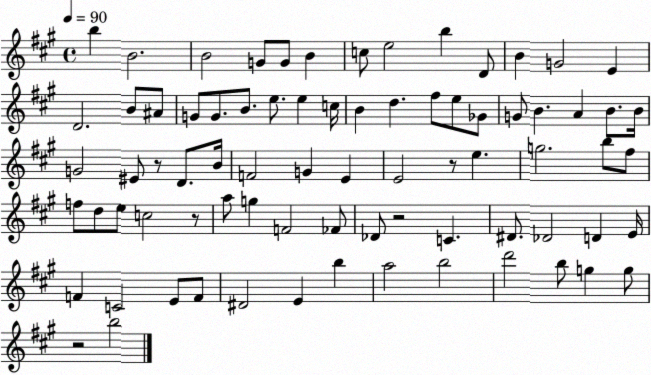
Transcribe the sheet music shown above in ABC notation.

X:1
T:
M:C
L:1/8
Q:1/4=90
K:A
b2 B6 | B4 =G =G B2 | =c e4 b2 D | B2 =G4 E2 |
D6 B ^A | =G =G3/2 B3/2 e3/2 e2 =c/2 | B2 d3 f e _G | =G B3 A2 B3/2 B/2 |
=G4 ^E z D3/2 B/2 | =F4 =G2 E2 | E4 z e3 | =g6 b f |
=f d e =c4 z | a =g2 =F4 _F | _D z4 =C3 | ^D3/2 _D4 =D2 E/2 |
=F2 =C4 E =F | ^D4 E2 b2 | a4 b4 | d'4 b =g2 =g |
z4 b4 |]